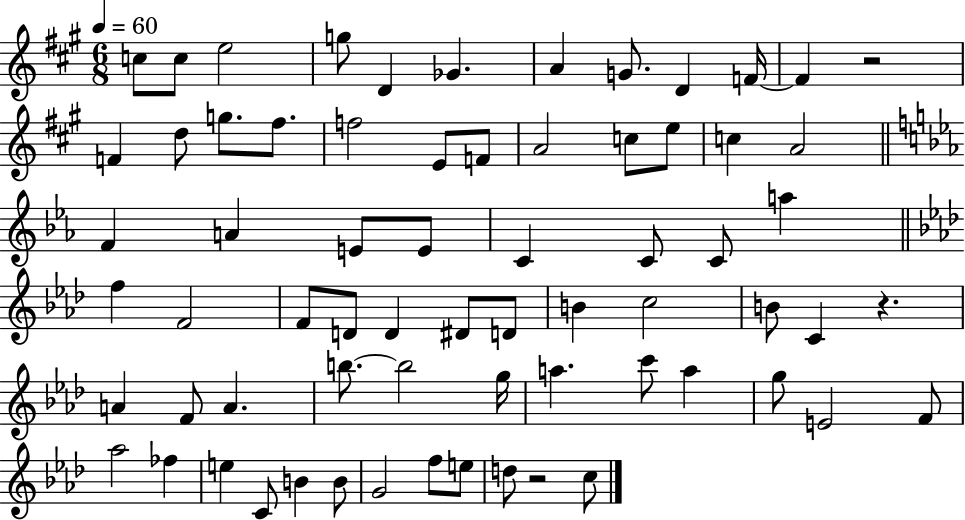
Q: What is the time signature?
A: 6/8